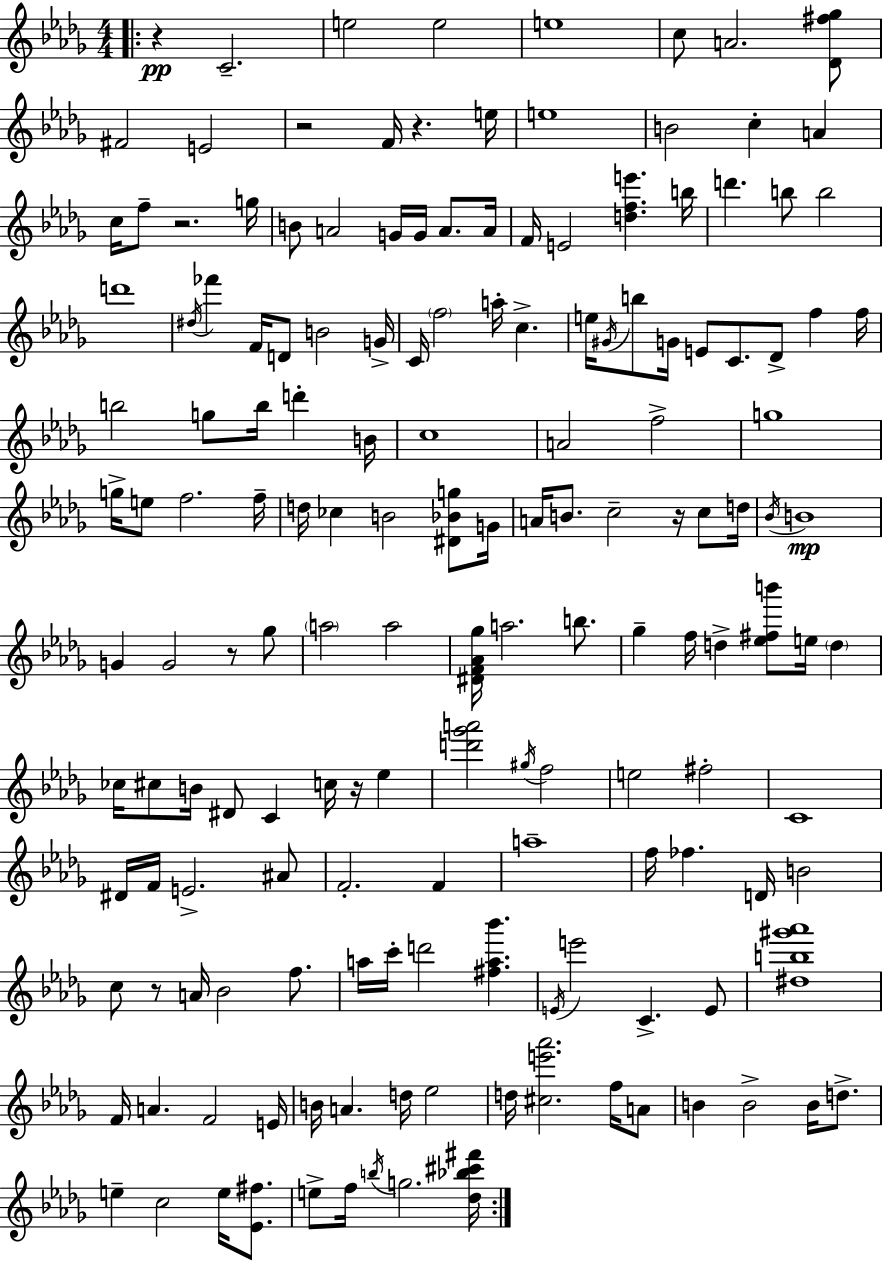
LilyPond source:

{
  \clef treble
  \numericTimeSignature
  \time 4/4
  \key bes \minor
  \repeat volta 2 { \bar ".|:" r4\pp c'2.-- | e''2 e''2 | e''1 | c''8 a'2. <des' fis'' ges''>8 | \break fis'2 e'2 | r2 f'16 r4. e''16 | e''1 | b'2 c''4-. a'4 | \break c''16 f''8-- r2. g''16 | b'8 a'2 g'16 g'16 a'8. a'16 | f'16 e'2 <d'' f'' e'''>4. b''16 | d'''4. b''8 b''2 | \break d'''1 | \acciaccatura { dis''16 } fes'''4 f'16 d'8 b'2 g'16-> | c'16 \parenthesize f''2 a''16-. c''4.-> | e''16 \acciaccatura { gis'16 } b''8 g'16 e'8 c'8. des'8-> f''4 f''16 | \break b''2 g''8 b''16 d'''4-. b'16 | c''1 | a'2 f''2-> | g''1 | \break g''16-> e''8 f''2. f''16-- | d''16 ces''4 b'2 <dis' bes' g''>8 g'16 | a'16 b'8. c''2-- r16 c''8 d''16 | \acciaccatura { bes'16 } b'1\mp | \break g'4 g'2 r8 ges''8 | \parenthesize a''2 a''2 | <dis' f' aes' ges''>16 a''2. b''8. | ges''4-- f''16 d''4-> <ees'' fis'' b'''>8 e''16 \parenthesize d''4 | \break ces''16 cis''8 b'16 dis'8 c'4 c''16 r16 ees''4 | <d''' ges''' a'''>2 \acciaccatura { gis''16 } f''2 | e''2 fis''2-. | c'1 | \break dis'16 f'16 e'2.-> ais'8 | f'2.-. f'4 | a''1-- | f''16 fes''4. d'16 b'2 | \break c''8 r8 a'16 bes'2 f''8. | a''16 c'''16-. d'''2 <fis'' a'' bes'''>4. | \acciaccatura { e'16 } e'''2 c'4.-> e'8 | <dis'' b'' gis''' aes'''>1 | \break f'16 a'4. f'2 e'16 | b'16 a'4. d''16 ees''2 | d''16 <cis'' e''' aes'''>2. f''16 a'8 | b'4 b'2-> b'16 d''8.-> | \break e''4-- c''2 e''16 <ees' fis''>8. | e''8-> f''16 \acciaccatura { b''16 } g''2. <des'' bes'' cis''' fis'''>16 | }
}